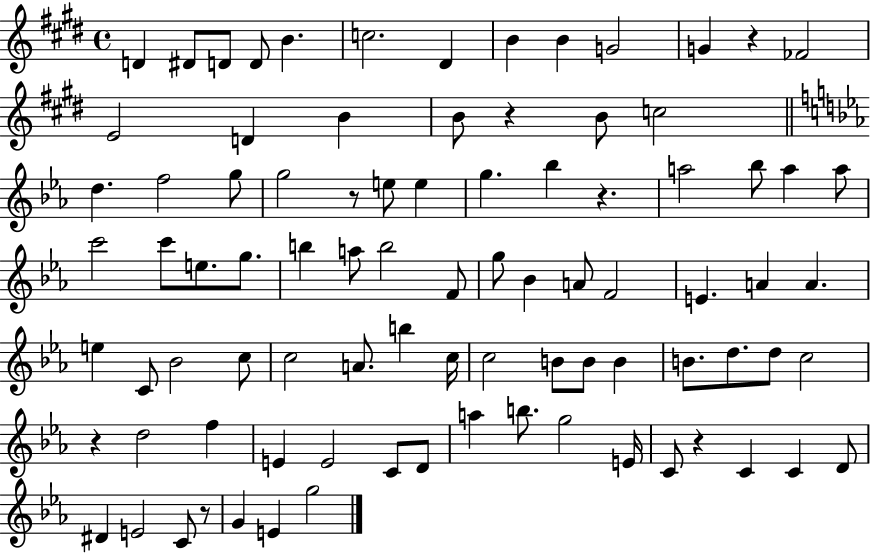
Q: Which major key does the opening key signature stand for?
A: E major